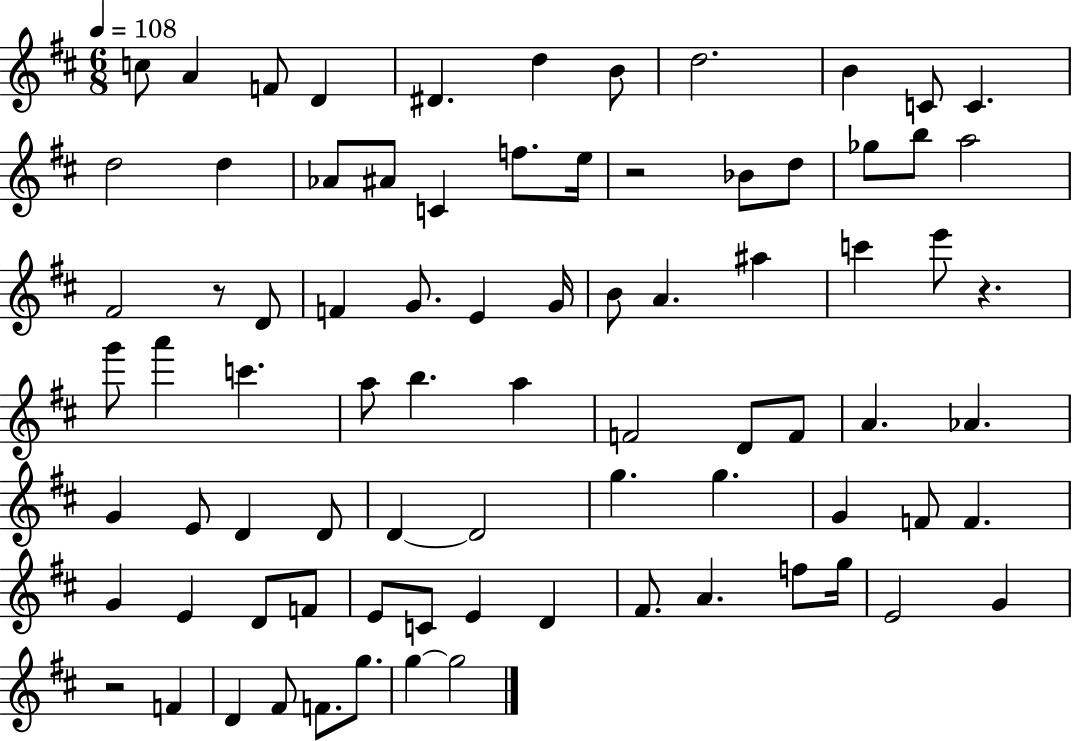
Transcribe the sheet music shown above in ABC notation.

X:1
T:
M:6/8
L:1/8
Q:1/4=108
K:D
=c A2 =F D2 | ^D3 =d2 B | d6 | B2 =C =C3 |
d4 d2 | _A ^A =C2 =f3/2 e/2 | z4 _B d | _g b a4 |
F4 z D | =F2 G3/2 E2 G/2 | B A3 ^a2 | =c'2 e' z3 |
g' a'2 =c'3 | a b3 a2 | =F4 D =F | A3 _A3 |
G2 E D2 D | D2- D4 | g3 g3 | G2 =F =F3 |
G2 E2 D =F | E =C E2 D2 | F3/2 A3 =f g/2 | E4 G2 |
z4 =F2 | D2 F =F3/2 g3/2 | g2- g4 |]